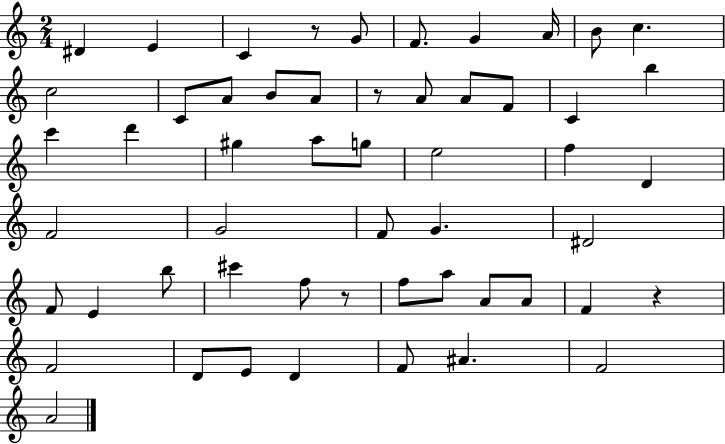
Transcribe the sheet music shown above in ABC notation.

X:1
T:
M:2/4
L:1/8
K:C
^D2 E2 | C2 z G | F3/2 G2 A/2 | B c3 |
c4 | C A B A | z A A F | C2 b2 |
c'2 d'2 | ^g2 a =g | e4 | f2 D2 |
F4 | G4 | F G3 | ^D4 |
F E2 b | ^c'2 f z | f a A A | F2 z2 |
F4 | D E D2 | F ^A3 | F4 |
A4 |]